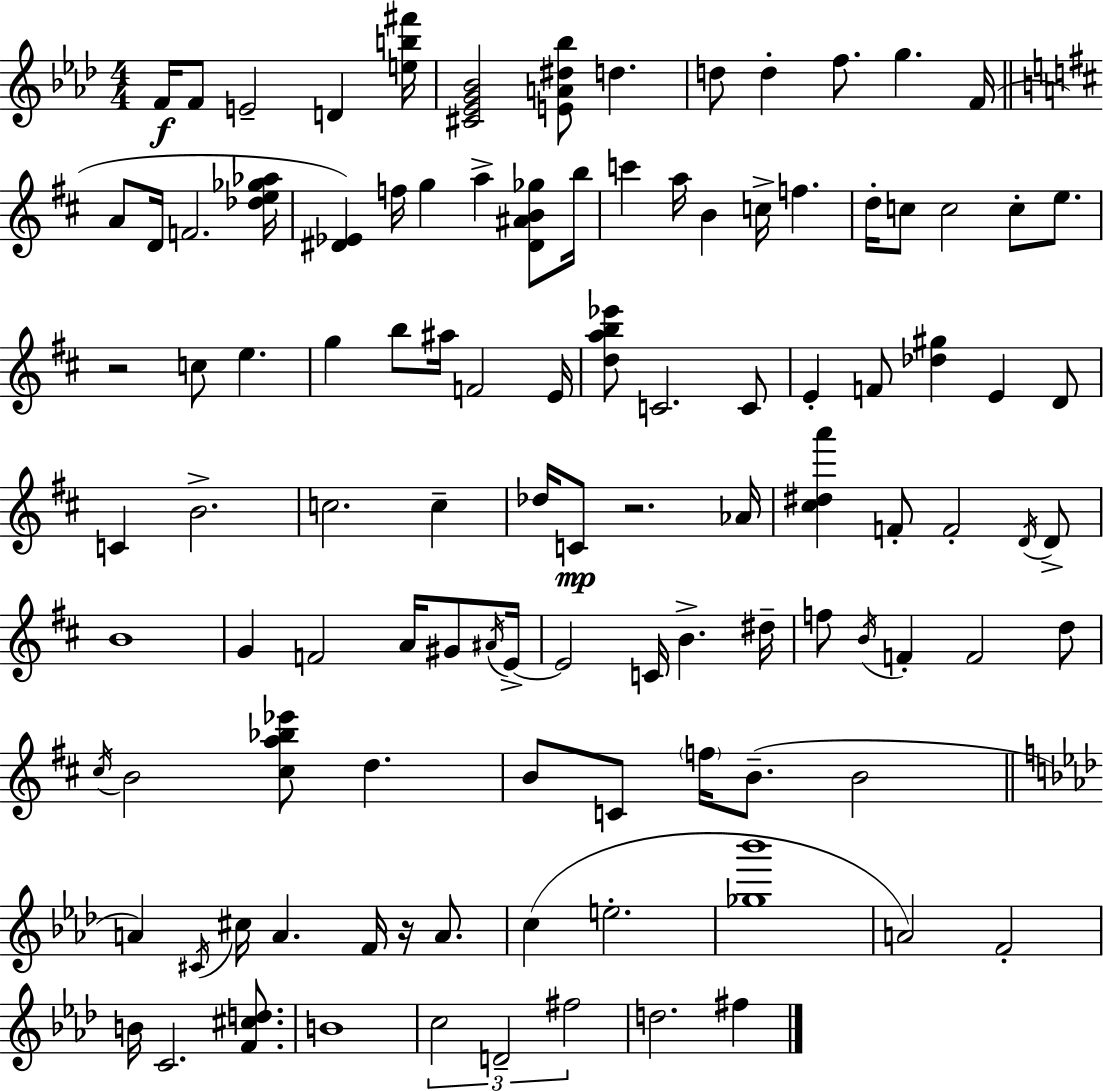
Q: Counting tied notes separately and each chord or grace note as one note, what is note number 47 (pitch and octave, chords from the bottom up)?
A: E4